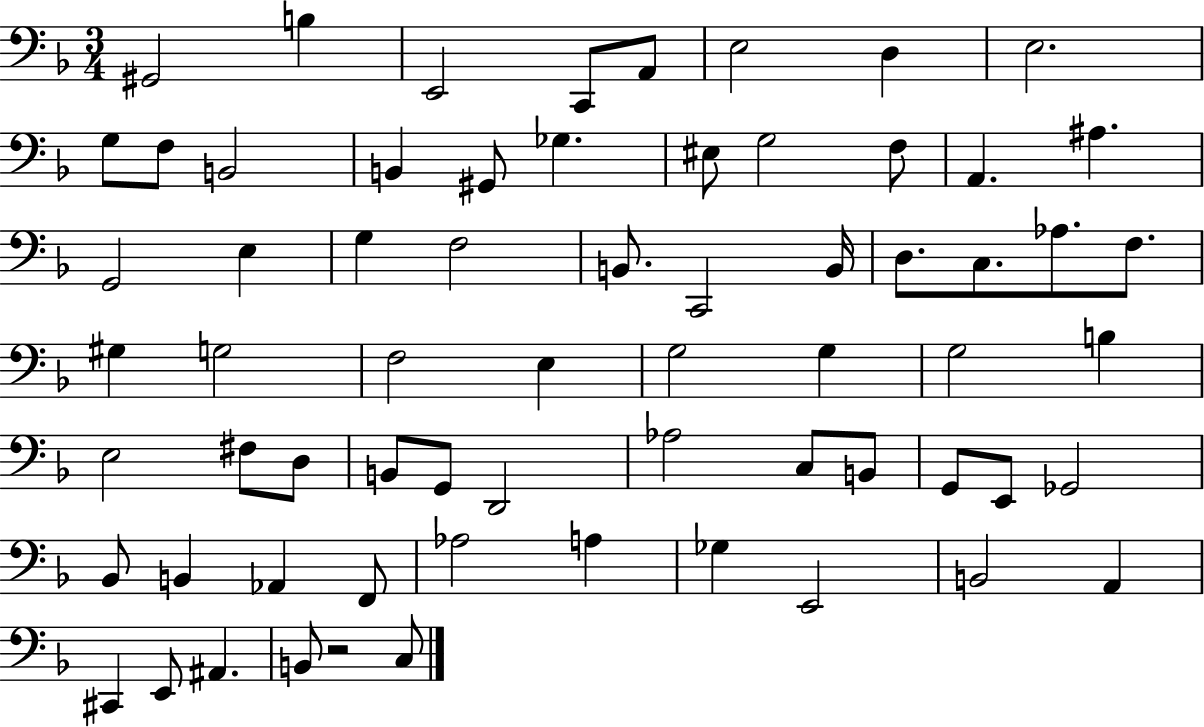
G#2/h B3/q E2/h C2/e A2/e E3/h D3/q E3/h. G3/e F3/e B2/h B2/q G#2/e Gb3/q. E#3/e G3/h F3/e A2/q. A#3/q. G2/h E3/q G3/q F3/h B2/e. C2/h B2/s D3/e. C3/e. Ab3/e. F3/e. G#3/q G3/h F3/h E3/q G3/h G3/q G3/h B3/q E3/h F#3/e D3/e B2/e G2/e D2/h Ab3/h C3/e B2/e G2/e E2/e Gb2/h Bb2/e B2/q Ab2/q F2/e Ab3/h A3/q Gb3/q E2/h B2/h A2/q C#2/q E2/e A#2/q. B2/e R/h C3/e